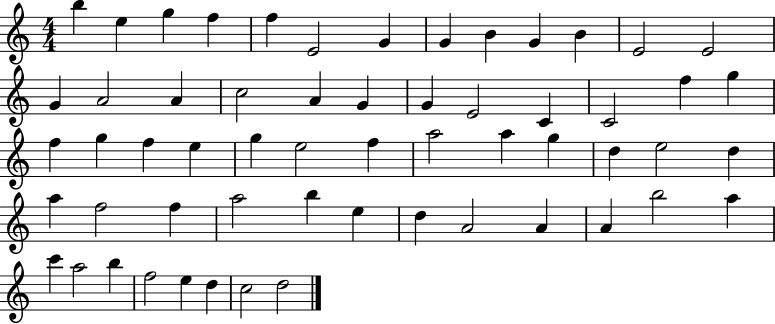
B5/q E5/q G5/q F5/q F5/q E4/h G4/q G4/q B4/q G4/q B4/q E4/h E4/h G4/q A4/h A4/q C5/h A4/q G4/q G4/q E4/h C4/q C4/h F5/q G5/q F5/q G5/q F5/q E5/q G5/q E5/h F5/q A5/h A5/q G5/q D5/q E5/h D5/q A5/q F5/h F5/q A5/h B5/q E5/q D5/q A4/h A4/q A4/q B5/h A5/q C6/q A5/h B5/q F5/h E5/q D5/q C5/h D5/h